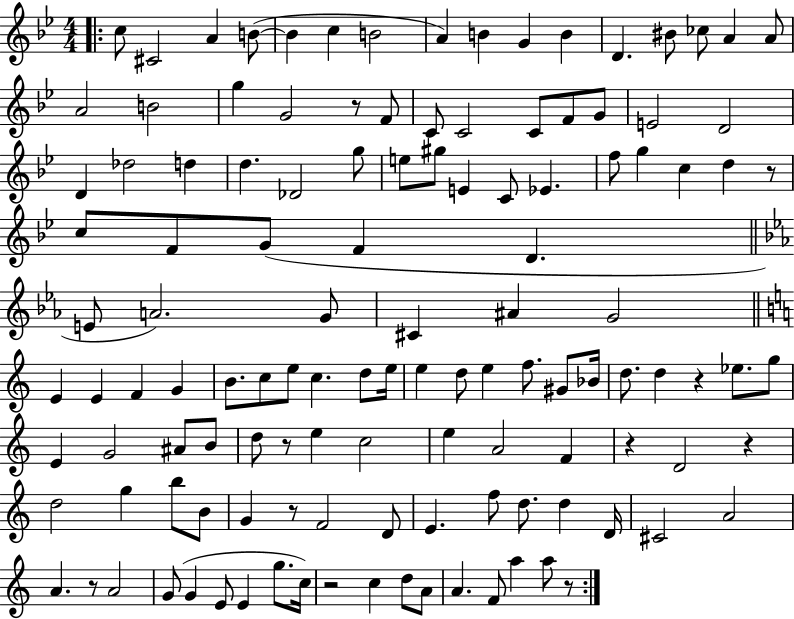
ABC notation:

X:1
T:
M:4/4
L:1/8
K:Bb
|: c ^C4 A2 (=B- | =B2 c2 =B4 | A2) =B2 G2 =B2 | D3 ^B _c A2 A |
A4 =B4 | g2 G4 z F | C C4 C F G | =E4 D4 |
D2 _d4 =d2 | d3 _D4 g | =e ^g =E2 C _E3 | f g2 c2 d2 z |
c F (G F2 D3 ||
K:Cm
=E =A6) G | ^C2 ^A2 G4 ||
K:Am
E2 E2 F2 G2 | B3/2 c e c3 d e/2 | e2 d e2 f3/2 ^G _B/2 | d3/2 d2 z2 _e3/2 g |
E2 G4 ^A B | d z e2 c4 | e2 A4 F2 | z2 D4 z2 |
d4 g2 b B | G2 z F4 D | E3 f d3/2 d2 D/2 | ^C4 A4 |
A3 z A4 | (G G2 E E2 g3/2 c/2) | z4 c2 d A | A3 F a2 a z :|